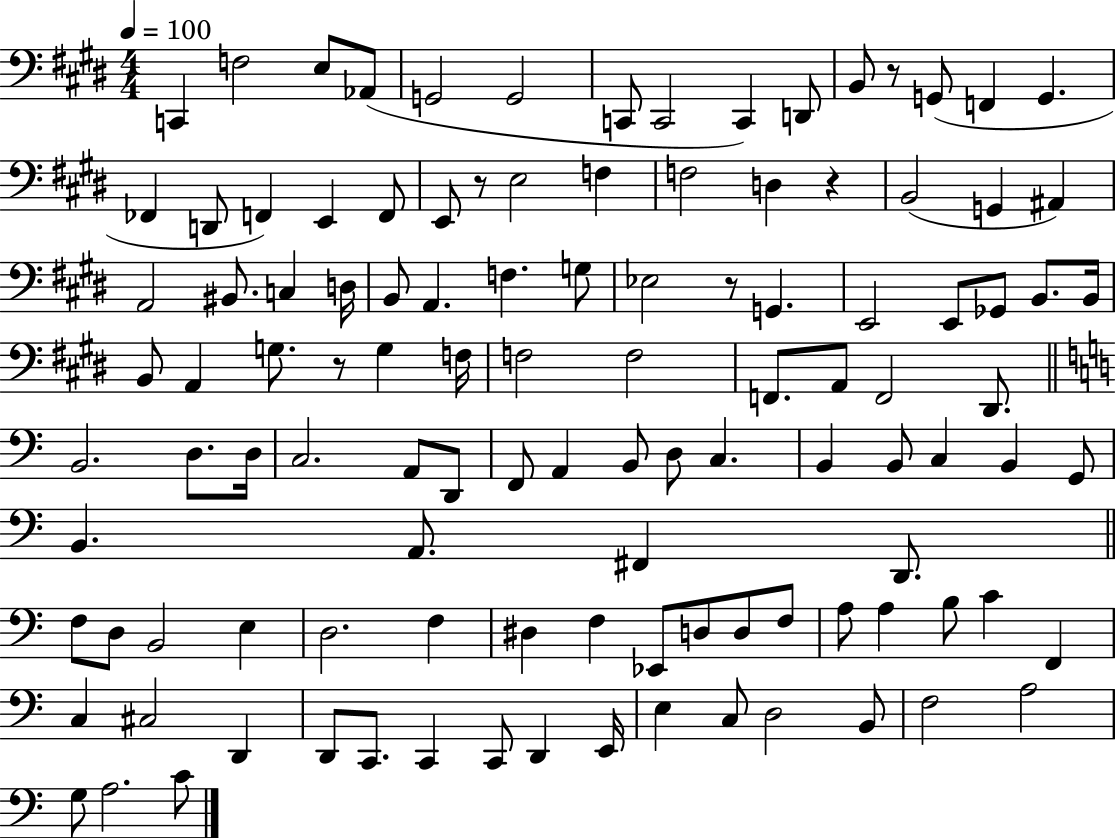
X:1
T:
M:4/4
L:1/8
Q:1/4=100
K:E clef=bass
=C,,2 =F,4 E, (_A,, | =G,,4 =G,,4 | =C,, =C,,4 =C,,2) =D,, | B,, z (=G,, =F,,2 =G,,3 |
_F,,2 =D,, =F,,2) E,,2 =F,, | E,, z E,4 =F,2 | =F,4 =D,2 z2 | (B,,4 =G,,2 ^A,,2) |
A,,4 ^B,,3/2 =C,2 =D,/2 | B,, A,,3 =F,3 =G, | _E,4 z =G,,3 | E,,4 E,, _G,, B,,3/2 B,,/2 |
B,, A,,2 =G,3/2 z =G,2 =F,/2 | =F,4 =F,4 | =F,,3/2 A,, =F,,4 D,,3/2 ||
K:Am clef=bass
B,,6 D,3/2 D,/2 | C,6 A,, D,, | F,, A,,2 B,, D, C,3 | B,,2 B,, C,2 B,,2 G,, |
B,,3 A,,3/2 ^F,,2 D,,3/2 ||
K:Am clef=bass
F, D, B,,4 E,2 | D,6 F,2 | ^D,2 F,2 _E,, =D, =D, F, | A, A,2 B, C2 F,,2 |
C,2 ^C,4 D,,2 | D,, C,,3/2 C,,2 C,, D,,2 E,,/2 | E,2 C, D,4 B,, | F,4 A,4 |
G, A,6 C |]